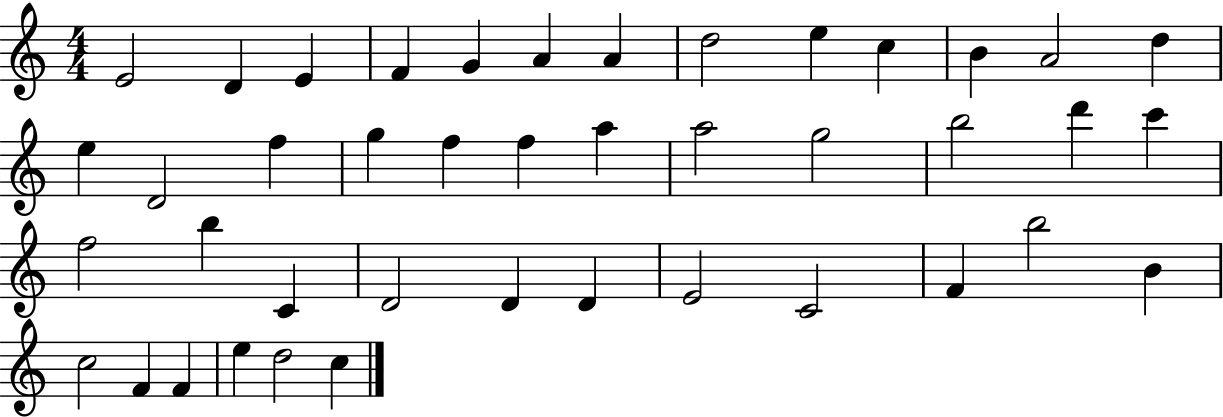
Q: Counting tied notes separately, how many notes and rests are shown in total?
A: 42